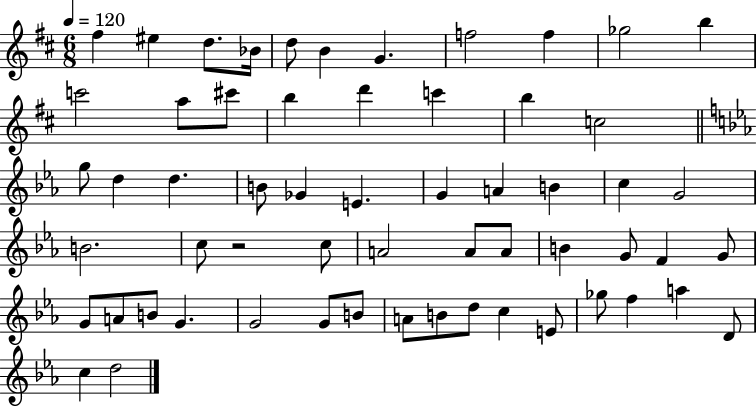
{
  \clef treble
  \numericTimeSignature
  \time 6/8
  \key d \major
  \tempo 4 = 120
  fis''4 eis''4 d''8. bes'16 | d''8 b'4 g'4. | f''2 f''4 | ges''2 b''4 | \break c'''2 a''8 cis'''8 | b''4 d'''4 c'''4 | b''4 c''2 | \bar "||" \break \key ees \major g''8 d''4 d''4. | b'8 ges'4 e'4. | g'4 a'4 b'4 | c''4 g'2 | \break b'2. | c''8 r2 c''8 | a'2 a'8 a'8 | b'4 g'8 f'4 g'8 | \break g'8 a'8 b'8 g'4. | g'2 g'8 b'8 | a'8 b'8 d''8 c''4 e'8 | ges''8 f''4 a''4 d'8 | \break c''4 d''2 | \bar "|."
}